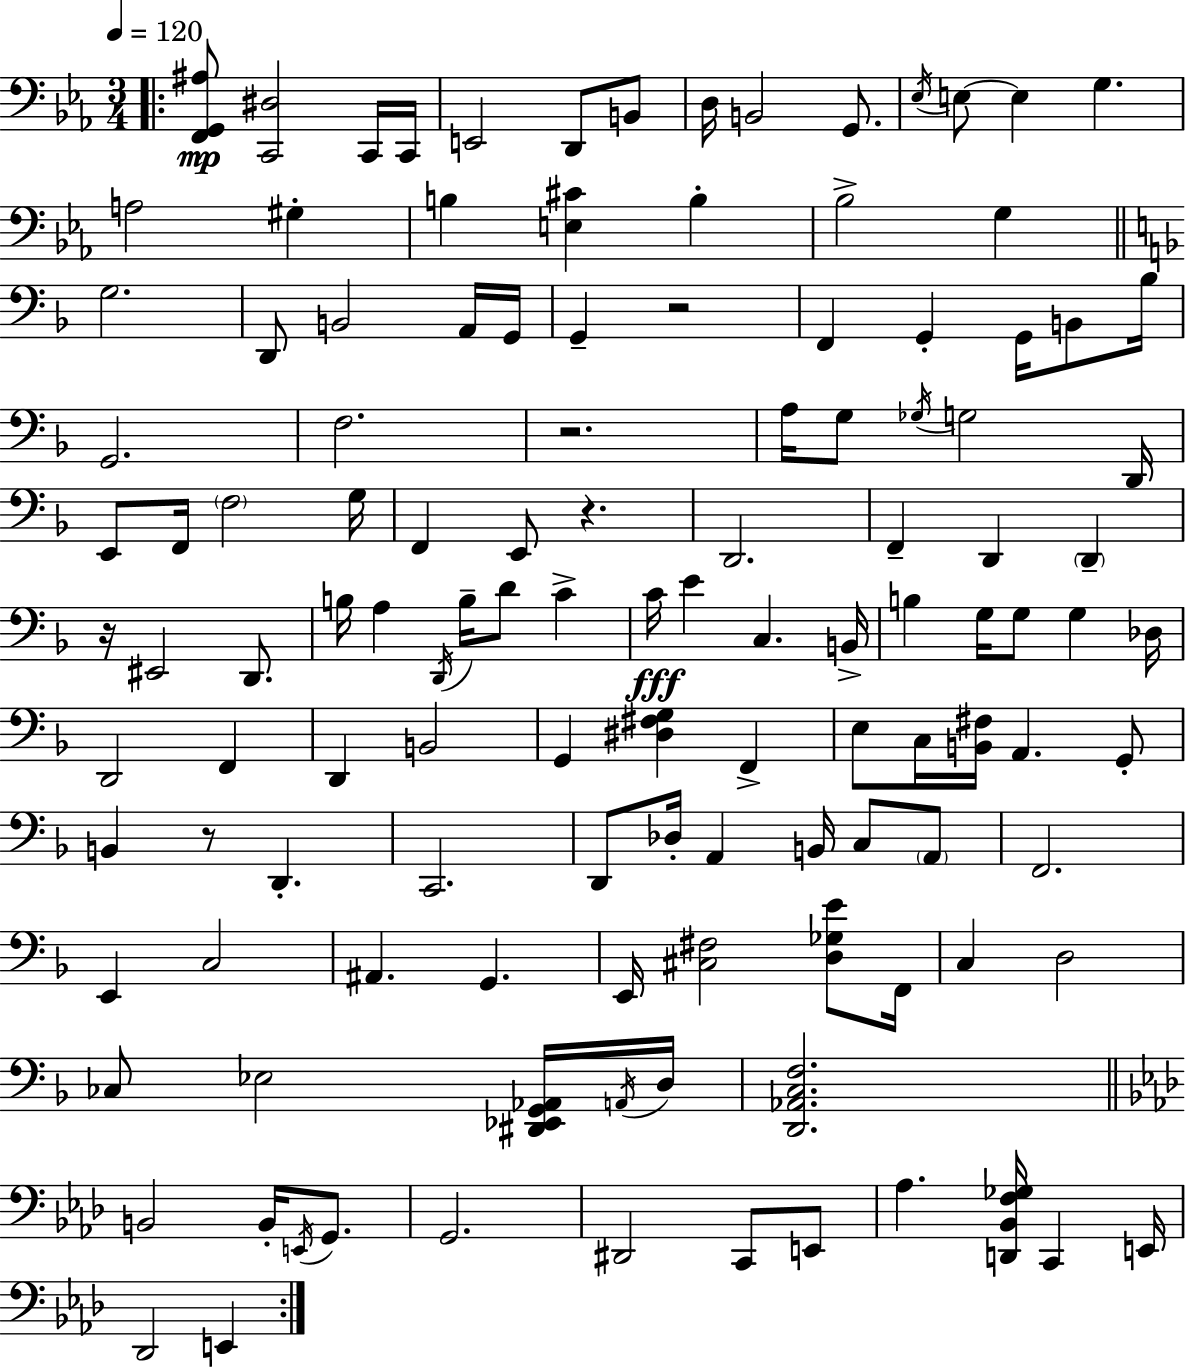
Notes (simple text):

[F2,G2,A#3]/e [C2,D#3]/h C2/s C2/s E2/h D2/e B2/e D3/s B2/h G2/e. {Eb3/s} E3/e E3/q G3/q. A3/h G#3/q B3/q [E3,C#4]/q B3/q Bb3/h G3/q G3/h. D2/e B2/h A2/s G2/s G2/q R/h F2/q G2/q G2/s B2/e Bb3/s G2/h. F3/h. R/h. A3/s G3/e {Gb3/s} G3/h D2/s E2/e F2/s F3/h G3/s F2/q E2/e R/q. D2/h. F2/q D2/q D2/q R/s E#2/h D2/e. B3/s A3/q {D2/s} B3/s D4/e C4/q C4/s E4/q C3/q. B2/s B3/q G3/s G3/e G3/q Db3/s D2/h F2/q D2/q B2/h G2/q [D#3,F#3,G3]/q F2/q E3/e C3/s [B2,F#3]/s A2/q. G2/e B2/q R/e D2/q. C2/h. D2/e Db3/s A2/q B2/s C3/e A2/e F2/h. E2/q C3/h A#2/q. G2/q. E2/s [C#3,F#3]/h [D3,Gb3,E4]/e F2/s C3/q D3/h Cb3/e Eb3/h [D#2,Eb2,G2,Ab2]/s {A2/s} D3/s [D2,Ab2,C3,F3]/h. B2/h B2/s {E2/s} G2/e. G2/h. D#2/h C2/e E2/e Ab3/q. [D2,Bb2,F3,Gb3]/s C2/q E2/s Db2/h E2/q